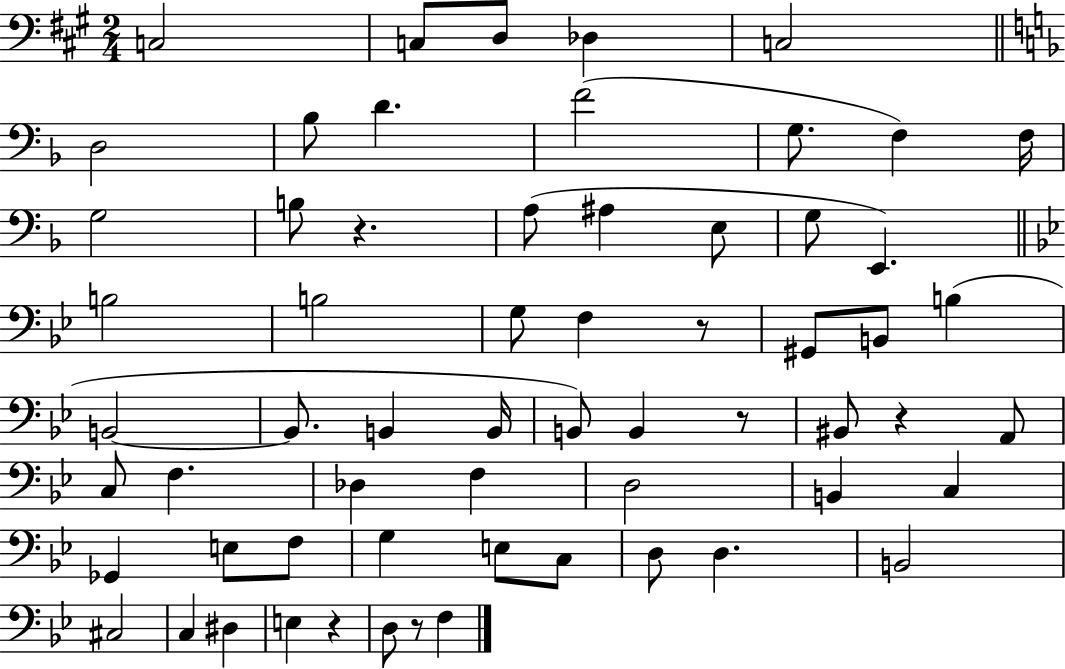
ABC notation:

X:1
T:
M:2/4
L:1/8
K:A clef=bass
=C,4 | =C, D, _D,2 | =C,4 ||
K:Dm clef=bass
D,4 | B, D3 | (F4 | G,3/2 F,2) F,/2 |
G,4 | =B, z3 | (A, ^A,2 E, | G, E,,3) ||
K:Bb clef=bass
=B,4 | =B,4 | G, F,2 z | ^G,, =B,, (=B,2 |
=B,,4- | =B,,3/2 =B,,2 =B,,/2 | =B,,) =B,,2 z | ^B,, z2 A,, |
C, F,3 | _D,2 F,2 | D,4 | =B,,2 C,2 |
_G,,2 =E, F, | G,2 =E, C, | D, D,3 | =B,,4 |
^C,4 | C,2 ^D,2 | =E,2 z2 | D, z F,2 |]